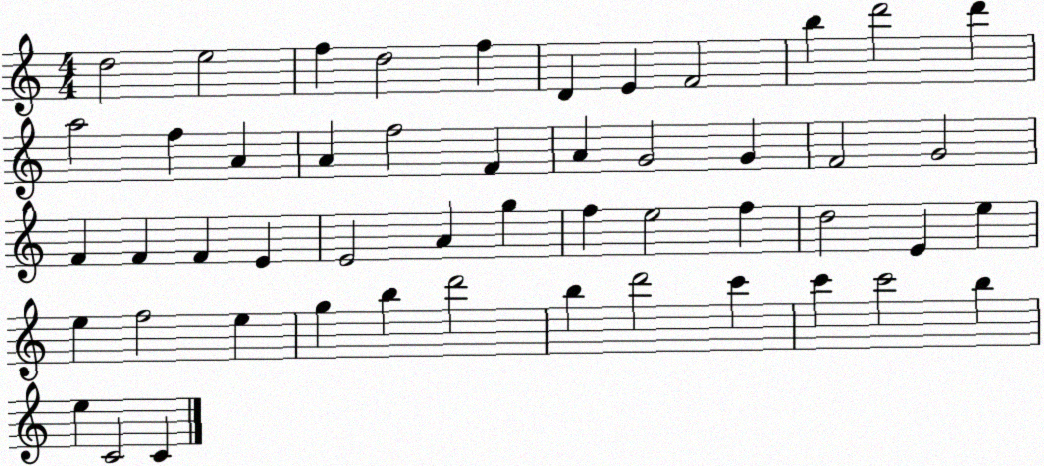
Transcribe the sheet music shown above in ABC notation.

X:1
T:
M:4/4
L:1/8
K:C
d4 e4 | f2 d4 f2 | D2 E2 F4 | b2 d'4 d'2 |
a4 f2 A2 | A2 f4 F2 | A2 G4 G2 | F4 G4 |
F2 F2 F2 E2 | E4 A2 g2 | f2 e4 f2 | d4 E2 e2 |
e2 f4 e2 | g2 b2 d'4 | b2 d'4 c'2 | c'2 c'4 b2 |
e2 C4 C2 |]